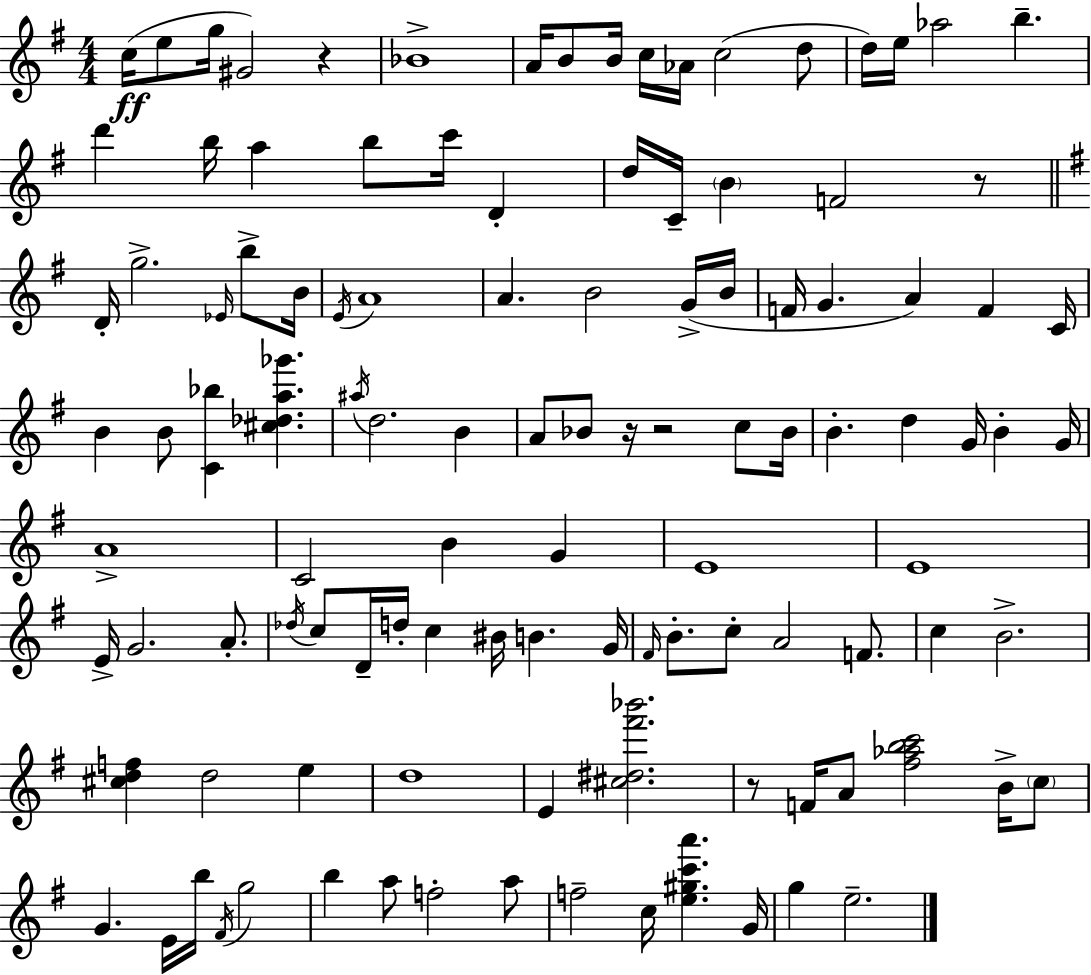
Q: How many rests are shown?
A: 5